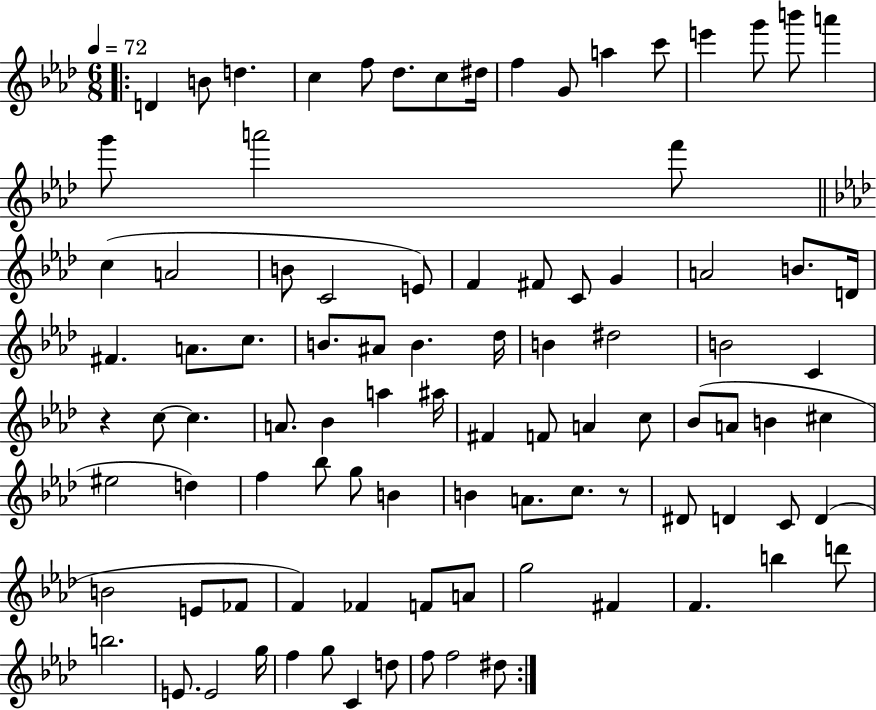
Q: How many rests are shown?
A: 2